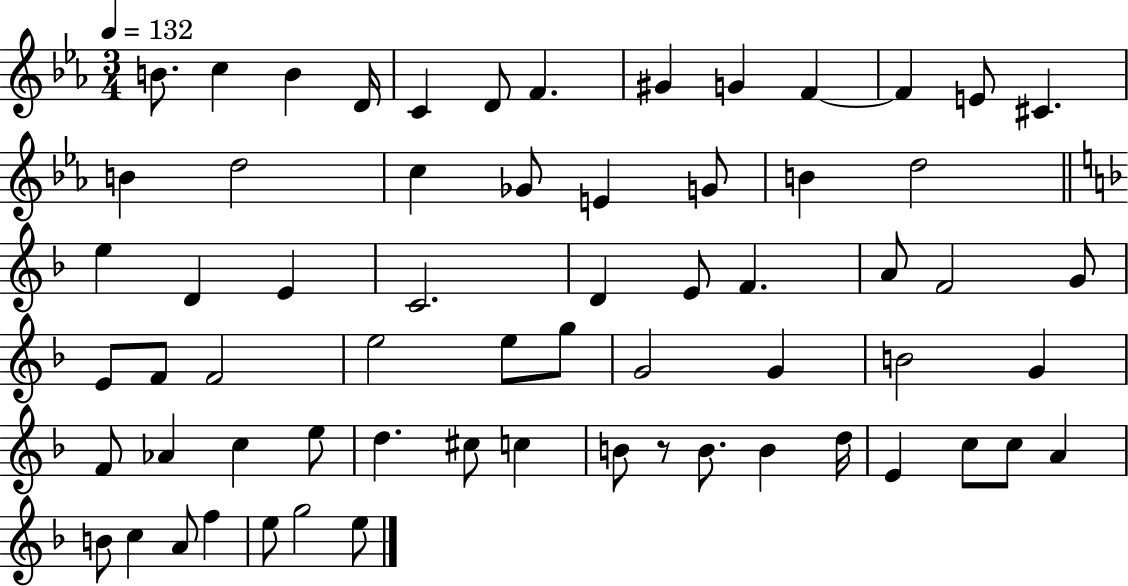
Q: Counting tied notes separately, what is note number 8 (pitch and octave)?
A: G#4